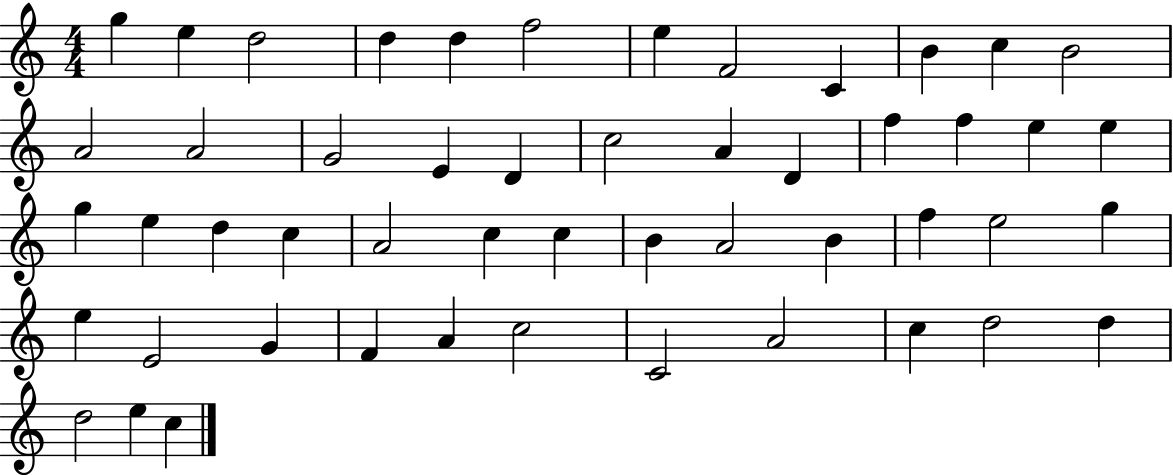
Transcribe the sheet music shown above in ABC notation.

X:1
T:
M:4/4
L:1/8
K:C
g2 e2 d4 | d2 d2 f4 | e2 F4 C2 | B2 c2 B4 |
A4 A4 | G4 E2 D2 | c4 A2 D2 | f2 f2 e2 e2 |
g2 e2 d2 c2 | A4 c2 c2 | B2 A4 B2 | f2 e4 g2 |
e2 E4 G2 | F2 A2 c4 | C4 A4 | c2 d4 d2 |
d4 e2 c2 |]